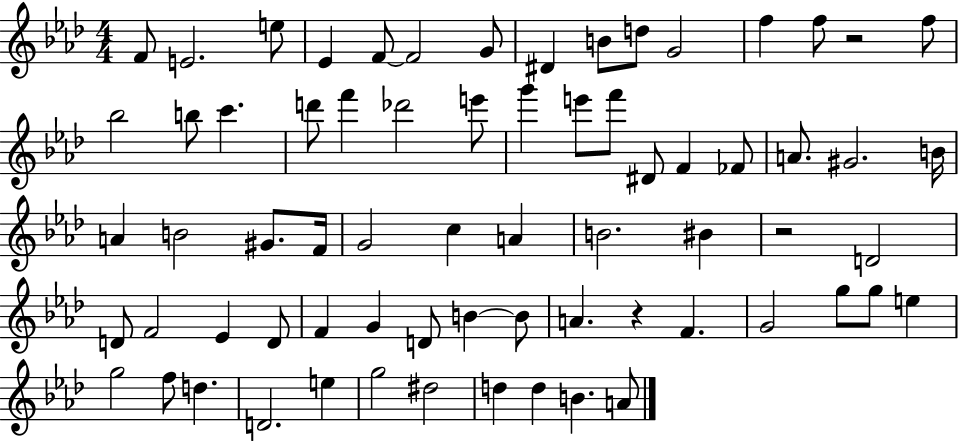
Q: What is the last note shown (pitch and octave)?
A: A4